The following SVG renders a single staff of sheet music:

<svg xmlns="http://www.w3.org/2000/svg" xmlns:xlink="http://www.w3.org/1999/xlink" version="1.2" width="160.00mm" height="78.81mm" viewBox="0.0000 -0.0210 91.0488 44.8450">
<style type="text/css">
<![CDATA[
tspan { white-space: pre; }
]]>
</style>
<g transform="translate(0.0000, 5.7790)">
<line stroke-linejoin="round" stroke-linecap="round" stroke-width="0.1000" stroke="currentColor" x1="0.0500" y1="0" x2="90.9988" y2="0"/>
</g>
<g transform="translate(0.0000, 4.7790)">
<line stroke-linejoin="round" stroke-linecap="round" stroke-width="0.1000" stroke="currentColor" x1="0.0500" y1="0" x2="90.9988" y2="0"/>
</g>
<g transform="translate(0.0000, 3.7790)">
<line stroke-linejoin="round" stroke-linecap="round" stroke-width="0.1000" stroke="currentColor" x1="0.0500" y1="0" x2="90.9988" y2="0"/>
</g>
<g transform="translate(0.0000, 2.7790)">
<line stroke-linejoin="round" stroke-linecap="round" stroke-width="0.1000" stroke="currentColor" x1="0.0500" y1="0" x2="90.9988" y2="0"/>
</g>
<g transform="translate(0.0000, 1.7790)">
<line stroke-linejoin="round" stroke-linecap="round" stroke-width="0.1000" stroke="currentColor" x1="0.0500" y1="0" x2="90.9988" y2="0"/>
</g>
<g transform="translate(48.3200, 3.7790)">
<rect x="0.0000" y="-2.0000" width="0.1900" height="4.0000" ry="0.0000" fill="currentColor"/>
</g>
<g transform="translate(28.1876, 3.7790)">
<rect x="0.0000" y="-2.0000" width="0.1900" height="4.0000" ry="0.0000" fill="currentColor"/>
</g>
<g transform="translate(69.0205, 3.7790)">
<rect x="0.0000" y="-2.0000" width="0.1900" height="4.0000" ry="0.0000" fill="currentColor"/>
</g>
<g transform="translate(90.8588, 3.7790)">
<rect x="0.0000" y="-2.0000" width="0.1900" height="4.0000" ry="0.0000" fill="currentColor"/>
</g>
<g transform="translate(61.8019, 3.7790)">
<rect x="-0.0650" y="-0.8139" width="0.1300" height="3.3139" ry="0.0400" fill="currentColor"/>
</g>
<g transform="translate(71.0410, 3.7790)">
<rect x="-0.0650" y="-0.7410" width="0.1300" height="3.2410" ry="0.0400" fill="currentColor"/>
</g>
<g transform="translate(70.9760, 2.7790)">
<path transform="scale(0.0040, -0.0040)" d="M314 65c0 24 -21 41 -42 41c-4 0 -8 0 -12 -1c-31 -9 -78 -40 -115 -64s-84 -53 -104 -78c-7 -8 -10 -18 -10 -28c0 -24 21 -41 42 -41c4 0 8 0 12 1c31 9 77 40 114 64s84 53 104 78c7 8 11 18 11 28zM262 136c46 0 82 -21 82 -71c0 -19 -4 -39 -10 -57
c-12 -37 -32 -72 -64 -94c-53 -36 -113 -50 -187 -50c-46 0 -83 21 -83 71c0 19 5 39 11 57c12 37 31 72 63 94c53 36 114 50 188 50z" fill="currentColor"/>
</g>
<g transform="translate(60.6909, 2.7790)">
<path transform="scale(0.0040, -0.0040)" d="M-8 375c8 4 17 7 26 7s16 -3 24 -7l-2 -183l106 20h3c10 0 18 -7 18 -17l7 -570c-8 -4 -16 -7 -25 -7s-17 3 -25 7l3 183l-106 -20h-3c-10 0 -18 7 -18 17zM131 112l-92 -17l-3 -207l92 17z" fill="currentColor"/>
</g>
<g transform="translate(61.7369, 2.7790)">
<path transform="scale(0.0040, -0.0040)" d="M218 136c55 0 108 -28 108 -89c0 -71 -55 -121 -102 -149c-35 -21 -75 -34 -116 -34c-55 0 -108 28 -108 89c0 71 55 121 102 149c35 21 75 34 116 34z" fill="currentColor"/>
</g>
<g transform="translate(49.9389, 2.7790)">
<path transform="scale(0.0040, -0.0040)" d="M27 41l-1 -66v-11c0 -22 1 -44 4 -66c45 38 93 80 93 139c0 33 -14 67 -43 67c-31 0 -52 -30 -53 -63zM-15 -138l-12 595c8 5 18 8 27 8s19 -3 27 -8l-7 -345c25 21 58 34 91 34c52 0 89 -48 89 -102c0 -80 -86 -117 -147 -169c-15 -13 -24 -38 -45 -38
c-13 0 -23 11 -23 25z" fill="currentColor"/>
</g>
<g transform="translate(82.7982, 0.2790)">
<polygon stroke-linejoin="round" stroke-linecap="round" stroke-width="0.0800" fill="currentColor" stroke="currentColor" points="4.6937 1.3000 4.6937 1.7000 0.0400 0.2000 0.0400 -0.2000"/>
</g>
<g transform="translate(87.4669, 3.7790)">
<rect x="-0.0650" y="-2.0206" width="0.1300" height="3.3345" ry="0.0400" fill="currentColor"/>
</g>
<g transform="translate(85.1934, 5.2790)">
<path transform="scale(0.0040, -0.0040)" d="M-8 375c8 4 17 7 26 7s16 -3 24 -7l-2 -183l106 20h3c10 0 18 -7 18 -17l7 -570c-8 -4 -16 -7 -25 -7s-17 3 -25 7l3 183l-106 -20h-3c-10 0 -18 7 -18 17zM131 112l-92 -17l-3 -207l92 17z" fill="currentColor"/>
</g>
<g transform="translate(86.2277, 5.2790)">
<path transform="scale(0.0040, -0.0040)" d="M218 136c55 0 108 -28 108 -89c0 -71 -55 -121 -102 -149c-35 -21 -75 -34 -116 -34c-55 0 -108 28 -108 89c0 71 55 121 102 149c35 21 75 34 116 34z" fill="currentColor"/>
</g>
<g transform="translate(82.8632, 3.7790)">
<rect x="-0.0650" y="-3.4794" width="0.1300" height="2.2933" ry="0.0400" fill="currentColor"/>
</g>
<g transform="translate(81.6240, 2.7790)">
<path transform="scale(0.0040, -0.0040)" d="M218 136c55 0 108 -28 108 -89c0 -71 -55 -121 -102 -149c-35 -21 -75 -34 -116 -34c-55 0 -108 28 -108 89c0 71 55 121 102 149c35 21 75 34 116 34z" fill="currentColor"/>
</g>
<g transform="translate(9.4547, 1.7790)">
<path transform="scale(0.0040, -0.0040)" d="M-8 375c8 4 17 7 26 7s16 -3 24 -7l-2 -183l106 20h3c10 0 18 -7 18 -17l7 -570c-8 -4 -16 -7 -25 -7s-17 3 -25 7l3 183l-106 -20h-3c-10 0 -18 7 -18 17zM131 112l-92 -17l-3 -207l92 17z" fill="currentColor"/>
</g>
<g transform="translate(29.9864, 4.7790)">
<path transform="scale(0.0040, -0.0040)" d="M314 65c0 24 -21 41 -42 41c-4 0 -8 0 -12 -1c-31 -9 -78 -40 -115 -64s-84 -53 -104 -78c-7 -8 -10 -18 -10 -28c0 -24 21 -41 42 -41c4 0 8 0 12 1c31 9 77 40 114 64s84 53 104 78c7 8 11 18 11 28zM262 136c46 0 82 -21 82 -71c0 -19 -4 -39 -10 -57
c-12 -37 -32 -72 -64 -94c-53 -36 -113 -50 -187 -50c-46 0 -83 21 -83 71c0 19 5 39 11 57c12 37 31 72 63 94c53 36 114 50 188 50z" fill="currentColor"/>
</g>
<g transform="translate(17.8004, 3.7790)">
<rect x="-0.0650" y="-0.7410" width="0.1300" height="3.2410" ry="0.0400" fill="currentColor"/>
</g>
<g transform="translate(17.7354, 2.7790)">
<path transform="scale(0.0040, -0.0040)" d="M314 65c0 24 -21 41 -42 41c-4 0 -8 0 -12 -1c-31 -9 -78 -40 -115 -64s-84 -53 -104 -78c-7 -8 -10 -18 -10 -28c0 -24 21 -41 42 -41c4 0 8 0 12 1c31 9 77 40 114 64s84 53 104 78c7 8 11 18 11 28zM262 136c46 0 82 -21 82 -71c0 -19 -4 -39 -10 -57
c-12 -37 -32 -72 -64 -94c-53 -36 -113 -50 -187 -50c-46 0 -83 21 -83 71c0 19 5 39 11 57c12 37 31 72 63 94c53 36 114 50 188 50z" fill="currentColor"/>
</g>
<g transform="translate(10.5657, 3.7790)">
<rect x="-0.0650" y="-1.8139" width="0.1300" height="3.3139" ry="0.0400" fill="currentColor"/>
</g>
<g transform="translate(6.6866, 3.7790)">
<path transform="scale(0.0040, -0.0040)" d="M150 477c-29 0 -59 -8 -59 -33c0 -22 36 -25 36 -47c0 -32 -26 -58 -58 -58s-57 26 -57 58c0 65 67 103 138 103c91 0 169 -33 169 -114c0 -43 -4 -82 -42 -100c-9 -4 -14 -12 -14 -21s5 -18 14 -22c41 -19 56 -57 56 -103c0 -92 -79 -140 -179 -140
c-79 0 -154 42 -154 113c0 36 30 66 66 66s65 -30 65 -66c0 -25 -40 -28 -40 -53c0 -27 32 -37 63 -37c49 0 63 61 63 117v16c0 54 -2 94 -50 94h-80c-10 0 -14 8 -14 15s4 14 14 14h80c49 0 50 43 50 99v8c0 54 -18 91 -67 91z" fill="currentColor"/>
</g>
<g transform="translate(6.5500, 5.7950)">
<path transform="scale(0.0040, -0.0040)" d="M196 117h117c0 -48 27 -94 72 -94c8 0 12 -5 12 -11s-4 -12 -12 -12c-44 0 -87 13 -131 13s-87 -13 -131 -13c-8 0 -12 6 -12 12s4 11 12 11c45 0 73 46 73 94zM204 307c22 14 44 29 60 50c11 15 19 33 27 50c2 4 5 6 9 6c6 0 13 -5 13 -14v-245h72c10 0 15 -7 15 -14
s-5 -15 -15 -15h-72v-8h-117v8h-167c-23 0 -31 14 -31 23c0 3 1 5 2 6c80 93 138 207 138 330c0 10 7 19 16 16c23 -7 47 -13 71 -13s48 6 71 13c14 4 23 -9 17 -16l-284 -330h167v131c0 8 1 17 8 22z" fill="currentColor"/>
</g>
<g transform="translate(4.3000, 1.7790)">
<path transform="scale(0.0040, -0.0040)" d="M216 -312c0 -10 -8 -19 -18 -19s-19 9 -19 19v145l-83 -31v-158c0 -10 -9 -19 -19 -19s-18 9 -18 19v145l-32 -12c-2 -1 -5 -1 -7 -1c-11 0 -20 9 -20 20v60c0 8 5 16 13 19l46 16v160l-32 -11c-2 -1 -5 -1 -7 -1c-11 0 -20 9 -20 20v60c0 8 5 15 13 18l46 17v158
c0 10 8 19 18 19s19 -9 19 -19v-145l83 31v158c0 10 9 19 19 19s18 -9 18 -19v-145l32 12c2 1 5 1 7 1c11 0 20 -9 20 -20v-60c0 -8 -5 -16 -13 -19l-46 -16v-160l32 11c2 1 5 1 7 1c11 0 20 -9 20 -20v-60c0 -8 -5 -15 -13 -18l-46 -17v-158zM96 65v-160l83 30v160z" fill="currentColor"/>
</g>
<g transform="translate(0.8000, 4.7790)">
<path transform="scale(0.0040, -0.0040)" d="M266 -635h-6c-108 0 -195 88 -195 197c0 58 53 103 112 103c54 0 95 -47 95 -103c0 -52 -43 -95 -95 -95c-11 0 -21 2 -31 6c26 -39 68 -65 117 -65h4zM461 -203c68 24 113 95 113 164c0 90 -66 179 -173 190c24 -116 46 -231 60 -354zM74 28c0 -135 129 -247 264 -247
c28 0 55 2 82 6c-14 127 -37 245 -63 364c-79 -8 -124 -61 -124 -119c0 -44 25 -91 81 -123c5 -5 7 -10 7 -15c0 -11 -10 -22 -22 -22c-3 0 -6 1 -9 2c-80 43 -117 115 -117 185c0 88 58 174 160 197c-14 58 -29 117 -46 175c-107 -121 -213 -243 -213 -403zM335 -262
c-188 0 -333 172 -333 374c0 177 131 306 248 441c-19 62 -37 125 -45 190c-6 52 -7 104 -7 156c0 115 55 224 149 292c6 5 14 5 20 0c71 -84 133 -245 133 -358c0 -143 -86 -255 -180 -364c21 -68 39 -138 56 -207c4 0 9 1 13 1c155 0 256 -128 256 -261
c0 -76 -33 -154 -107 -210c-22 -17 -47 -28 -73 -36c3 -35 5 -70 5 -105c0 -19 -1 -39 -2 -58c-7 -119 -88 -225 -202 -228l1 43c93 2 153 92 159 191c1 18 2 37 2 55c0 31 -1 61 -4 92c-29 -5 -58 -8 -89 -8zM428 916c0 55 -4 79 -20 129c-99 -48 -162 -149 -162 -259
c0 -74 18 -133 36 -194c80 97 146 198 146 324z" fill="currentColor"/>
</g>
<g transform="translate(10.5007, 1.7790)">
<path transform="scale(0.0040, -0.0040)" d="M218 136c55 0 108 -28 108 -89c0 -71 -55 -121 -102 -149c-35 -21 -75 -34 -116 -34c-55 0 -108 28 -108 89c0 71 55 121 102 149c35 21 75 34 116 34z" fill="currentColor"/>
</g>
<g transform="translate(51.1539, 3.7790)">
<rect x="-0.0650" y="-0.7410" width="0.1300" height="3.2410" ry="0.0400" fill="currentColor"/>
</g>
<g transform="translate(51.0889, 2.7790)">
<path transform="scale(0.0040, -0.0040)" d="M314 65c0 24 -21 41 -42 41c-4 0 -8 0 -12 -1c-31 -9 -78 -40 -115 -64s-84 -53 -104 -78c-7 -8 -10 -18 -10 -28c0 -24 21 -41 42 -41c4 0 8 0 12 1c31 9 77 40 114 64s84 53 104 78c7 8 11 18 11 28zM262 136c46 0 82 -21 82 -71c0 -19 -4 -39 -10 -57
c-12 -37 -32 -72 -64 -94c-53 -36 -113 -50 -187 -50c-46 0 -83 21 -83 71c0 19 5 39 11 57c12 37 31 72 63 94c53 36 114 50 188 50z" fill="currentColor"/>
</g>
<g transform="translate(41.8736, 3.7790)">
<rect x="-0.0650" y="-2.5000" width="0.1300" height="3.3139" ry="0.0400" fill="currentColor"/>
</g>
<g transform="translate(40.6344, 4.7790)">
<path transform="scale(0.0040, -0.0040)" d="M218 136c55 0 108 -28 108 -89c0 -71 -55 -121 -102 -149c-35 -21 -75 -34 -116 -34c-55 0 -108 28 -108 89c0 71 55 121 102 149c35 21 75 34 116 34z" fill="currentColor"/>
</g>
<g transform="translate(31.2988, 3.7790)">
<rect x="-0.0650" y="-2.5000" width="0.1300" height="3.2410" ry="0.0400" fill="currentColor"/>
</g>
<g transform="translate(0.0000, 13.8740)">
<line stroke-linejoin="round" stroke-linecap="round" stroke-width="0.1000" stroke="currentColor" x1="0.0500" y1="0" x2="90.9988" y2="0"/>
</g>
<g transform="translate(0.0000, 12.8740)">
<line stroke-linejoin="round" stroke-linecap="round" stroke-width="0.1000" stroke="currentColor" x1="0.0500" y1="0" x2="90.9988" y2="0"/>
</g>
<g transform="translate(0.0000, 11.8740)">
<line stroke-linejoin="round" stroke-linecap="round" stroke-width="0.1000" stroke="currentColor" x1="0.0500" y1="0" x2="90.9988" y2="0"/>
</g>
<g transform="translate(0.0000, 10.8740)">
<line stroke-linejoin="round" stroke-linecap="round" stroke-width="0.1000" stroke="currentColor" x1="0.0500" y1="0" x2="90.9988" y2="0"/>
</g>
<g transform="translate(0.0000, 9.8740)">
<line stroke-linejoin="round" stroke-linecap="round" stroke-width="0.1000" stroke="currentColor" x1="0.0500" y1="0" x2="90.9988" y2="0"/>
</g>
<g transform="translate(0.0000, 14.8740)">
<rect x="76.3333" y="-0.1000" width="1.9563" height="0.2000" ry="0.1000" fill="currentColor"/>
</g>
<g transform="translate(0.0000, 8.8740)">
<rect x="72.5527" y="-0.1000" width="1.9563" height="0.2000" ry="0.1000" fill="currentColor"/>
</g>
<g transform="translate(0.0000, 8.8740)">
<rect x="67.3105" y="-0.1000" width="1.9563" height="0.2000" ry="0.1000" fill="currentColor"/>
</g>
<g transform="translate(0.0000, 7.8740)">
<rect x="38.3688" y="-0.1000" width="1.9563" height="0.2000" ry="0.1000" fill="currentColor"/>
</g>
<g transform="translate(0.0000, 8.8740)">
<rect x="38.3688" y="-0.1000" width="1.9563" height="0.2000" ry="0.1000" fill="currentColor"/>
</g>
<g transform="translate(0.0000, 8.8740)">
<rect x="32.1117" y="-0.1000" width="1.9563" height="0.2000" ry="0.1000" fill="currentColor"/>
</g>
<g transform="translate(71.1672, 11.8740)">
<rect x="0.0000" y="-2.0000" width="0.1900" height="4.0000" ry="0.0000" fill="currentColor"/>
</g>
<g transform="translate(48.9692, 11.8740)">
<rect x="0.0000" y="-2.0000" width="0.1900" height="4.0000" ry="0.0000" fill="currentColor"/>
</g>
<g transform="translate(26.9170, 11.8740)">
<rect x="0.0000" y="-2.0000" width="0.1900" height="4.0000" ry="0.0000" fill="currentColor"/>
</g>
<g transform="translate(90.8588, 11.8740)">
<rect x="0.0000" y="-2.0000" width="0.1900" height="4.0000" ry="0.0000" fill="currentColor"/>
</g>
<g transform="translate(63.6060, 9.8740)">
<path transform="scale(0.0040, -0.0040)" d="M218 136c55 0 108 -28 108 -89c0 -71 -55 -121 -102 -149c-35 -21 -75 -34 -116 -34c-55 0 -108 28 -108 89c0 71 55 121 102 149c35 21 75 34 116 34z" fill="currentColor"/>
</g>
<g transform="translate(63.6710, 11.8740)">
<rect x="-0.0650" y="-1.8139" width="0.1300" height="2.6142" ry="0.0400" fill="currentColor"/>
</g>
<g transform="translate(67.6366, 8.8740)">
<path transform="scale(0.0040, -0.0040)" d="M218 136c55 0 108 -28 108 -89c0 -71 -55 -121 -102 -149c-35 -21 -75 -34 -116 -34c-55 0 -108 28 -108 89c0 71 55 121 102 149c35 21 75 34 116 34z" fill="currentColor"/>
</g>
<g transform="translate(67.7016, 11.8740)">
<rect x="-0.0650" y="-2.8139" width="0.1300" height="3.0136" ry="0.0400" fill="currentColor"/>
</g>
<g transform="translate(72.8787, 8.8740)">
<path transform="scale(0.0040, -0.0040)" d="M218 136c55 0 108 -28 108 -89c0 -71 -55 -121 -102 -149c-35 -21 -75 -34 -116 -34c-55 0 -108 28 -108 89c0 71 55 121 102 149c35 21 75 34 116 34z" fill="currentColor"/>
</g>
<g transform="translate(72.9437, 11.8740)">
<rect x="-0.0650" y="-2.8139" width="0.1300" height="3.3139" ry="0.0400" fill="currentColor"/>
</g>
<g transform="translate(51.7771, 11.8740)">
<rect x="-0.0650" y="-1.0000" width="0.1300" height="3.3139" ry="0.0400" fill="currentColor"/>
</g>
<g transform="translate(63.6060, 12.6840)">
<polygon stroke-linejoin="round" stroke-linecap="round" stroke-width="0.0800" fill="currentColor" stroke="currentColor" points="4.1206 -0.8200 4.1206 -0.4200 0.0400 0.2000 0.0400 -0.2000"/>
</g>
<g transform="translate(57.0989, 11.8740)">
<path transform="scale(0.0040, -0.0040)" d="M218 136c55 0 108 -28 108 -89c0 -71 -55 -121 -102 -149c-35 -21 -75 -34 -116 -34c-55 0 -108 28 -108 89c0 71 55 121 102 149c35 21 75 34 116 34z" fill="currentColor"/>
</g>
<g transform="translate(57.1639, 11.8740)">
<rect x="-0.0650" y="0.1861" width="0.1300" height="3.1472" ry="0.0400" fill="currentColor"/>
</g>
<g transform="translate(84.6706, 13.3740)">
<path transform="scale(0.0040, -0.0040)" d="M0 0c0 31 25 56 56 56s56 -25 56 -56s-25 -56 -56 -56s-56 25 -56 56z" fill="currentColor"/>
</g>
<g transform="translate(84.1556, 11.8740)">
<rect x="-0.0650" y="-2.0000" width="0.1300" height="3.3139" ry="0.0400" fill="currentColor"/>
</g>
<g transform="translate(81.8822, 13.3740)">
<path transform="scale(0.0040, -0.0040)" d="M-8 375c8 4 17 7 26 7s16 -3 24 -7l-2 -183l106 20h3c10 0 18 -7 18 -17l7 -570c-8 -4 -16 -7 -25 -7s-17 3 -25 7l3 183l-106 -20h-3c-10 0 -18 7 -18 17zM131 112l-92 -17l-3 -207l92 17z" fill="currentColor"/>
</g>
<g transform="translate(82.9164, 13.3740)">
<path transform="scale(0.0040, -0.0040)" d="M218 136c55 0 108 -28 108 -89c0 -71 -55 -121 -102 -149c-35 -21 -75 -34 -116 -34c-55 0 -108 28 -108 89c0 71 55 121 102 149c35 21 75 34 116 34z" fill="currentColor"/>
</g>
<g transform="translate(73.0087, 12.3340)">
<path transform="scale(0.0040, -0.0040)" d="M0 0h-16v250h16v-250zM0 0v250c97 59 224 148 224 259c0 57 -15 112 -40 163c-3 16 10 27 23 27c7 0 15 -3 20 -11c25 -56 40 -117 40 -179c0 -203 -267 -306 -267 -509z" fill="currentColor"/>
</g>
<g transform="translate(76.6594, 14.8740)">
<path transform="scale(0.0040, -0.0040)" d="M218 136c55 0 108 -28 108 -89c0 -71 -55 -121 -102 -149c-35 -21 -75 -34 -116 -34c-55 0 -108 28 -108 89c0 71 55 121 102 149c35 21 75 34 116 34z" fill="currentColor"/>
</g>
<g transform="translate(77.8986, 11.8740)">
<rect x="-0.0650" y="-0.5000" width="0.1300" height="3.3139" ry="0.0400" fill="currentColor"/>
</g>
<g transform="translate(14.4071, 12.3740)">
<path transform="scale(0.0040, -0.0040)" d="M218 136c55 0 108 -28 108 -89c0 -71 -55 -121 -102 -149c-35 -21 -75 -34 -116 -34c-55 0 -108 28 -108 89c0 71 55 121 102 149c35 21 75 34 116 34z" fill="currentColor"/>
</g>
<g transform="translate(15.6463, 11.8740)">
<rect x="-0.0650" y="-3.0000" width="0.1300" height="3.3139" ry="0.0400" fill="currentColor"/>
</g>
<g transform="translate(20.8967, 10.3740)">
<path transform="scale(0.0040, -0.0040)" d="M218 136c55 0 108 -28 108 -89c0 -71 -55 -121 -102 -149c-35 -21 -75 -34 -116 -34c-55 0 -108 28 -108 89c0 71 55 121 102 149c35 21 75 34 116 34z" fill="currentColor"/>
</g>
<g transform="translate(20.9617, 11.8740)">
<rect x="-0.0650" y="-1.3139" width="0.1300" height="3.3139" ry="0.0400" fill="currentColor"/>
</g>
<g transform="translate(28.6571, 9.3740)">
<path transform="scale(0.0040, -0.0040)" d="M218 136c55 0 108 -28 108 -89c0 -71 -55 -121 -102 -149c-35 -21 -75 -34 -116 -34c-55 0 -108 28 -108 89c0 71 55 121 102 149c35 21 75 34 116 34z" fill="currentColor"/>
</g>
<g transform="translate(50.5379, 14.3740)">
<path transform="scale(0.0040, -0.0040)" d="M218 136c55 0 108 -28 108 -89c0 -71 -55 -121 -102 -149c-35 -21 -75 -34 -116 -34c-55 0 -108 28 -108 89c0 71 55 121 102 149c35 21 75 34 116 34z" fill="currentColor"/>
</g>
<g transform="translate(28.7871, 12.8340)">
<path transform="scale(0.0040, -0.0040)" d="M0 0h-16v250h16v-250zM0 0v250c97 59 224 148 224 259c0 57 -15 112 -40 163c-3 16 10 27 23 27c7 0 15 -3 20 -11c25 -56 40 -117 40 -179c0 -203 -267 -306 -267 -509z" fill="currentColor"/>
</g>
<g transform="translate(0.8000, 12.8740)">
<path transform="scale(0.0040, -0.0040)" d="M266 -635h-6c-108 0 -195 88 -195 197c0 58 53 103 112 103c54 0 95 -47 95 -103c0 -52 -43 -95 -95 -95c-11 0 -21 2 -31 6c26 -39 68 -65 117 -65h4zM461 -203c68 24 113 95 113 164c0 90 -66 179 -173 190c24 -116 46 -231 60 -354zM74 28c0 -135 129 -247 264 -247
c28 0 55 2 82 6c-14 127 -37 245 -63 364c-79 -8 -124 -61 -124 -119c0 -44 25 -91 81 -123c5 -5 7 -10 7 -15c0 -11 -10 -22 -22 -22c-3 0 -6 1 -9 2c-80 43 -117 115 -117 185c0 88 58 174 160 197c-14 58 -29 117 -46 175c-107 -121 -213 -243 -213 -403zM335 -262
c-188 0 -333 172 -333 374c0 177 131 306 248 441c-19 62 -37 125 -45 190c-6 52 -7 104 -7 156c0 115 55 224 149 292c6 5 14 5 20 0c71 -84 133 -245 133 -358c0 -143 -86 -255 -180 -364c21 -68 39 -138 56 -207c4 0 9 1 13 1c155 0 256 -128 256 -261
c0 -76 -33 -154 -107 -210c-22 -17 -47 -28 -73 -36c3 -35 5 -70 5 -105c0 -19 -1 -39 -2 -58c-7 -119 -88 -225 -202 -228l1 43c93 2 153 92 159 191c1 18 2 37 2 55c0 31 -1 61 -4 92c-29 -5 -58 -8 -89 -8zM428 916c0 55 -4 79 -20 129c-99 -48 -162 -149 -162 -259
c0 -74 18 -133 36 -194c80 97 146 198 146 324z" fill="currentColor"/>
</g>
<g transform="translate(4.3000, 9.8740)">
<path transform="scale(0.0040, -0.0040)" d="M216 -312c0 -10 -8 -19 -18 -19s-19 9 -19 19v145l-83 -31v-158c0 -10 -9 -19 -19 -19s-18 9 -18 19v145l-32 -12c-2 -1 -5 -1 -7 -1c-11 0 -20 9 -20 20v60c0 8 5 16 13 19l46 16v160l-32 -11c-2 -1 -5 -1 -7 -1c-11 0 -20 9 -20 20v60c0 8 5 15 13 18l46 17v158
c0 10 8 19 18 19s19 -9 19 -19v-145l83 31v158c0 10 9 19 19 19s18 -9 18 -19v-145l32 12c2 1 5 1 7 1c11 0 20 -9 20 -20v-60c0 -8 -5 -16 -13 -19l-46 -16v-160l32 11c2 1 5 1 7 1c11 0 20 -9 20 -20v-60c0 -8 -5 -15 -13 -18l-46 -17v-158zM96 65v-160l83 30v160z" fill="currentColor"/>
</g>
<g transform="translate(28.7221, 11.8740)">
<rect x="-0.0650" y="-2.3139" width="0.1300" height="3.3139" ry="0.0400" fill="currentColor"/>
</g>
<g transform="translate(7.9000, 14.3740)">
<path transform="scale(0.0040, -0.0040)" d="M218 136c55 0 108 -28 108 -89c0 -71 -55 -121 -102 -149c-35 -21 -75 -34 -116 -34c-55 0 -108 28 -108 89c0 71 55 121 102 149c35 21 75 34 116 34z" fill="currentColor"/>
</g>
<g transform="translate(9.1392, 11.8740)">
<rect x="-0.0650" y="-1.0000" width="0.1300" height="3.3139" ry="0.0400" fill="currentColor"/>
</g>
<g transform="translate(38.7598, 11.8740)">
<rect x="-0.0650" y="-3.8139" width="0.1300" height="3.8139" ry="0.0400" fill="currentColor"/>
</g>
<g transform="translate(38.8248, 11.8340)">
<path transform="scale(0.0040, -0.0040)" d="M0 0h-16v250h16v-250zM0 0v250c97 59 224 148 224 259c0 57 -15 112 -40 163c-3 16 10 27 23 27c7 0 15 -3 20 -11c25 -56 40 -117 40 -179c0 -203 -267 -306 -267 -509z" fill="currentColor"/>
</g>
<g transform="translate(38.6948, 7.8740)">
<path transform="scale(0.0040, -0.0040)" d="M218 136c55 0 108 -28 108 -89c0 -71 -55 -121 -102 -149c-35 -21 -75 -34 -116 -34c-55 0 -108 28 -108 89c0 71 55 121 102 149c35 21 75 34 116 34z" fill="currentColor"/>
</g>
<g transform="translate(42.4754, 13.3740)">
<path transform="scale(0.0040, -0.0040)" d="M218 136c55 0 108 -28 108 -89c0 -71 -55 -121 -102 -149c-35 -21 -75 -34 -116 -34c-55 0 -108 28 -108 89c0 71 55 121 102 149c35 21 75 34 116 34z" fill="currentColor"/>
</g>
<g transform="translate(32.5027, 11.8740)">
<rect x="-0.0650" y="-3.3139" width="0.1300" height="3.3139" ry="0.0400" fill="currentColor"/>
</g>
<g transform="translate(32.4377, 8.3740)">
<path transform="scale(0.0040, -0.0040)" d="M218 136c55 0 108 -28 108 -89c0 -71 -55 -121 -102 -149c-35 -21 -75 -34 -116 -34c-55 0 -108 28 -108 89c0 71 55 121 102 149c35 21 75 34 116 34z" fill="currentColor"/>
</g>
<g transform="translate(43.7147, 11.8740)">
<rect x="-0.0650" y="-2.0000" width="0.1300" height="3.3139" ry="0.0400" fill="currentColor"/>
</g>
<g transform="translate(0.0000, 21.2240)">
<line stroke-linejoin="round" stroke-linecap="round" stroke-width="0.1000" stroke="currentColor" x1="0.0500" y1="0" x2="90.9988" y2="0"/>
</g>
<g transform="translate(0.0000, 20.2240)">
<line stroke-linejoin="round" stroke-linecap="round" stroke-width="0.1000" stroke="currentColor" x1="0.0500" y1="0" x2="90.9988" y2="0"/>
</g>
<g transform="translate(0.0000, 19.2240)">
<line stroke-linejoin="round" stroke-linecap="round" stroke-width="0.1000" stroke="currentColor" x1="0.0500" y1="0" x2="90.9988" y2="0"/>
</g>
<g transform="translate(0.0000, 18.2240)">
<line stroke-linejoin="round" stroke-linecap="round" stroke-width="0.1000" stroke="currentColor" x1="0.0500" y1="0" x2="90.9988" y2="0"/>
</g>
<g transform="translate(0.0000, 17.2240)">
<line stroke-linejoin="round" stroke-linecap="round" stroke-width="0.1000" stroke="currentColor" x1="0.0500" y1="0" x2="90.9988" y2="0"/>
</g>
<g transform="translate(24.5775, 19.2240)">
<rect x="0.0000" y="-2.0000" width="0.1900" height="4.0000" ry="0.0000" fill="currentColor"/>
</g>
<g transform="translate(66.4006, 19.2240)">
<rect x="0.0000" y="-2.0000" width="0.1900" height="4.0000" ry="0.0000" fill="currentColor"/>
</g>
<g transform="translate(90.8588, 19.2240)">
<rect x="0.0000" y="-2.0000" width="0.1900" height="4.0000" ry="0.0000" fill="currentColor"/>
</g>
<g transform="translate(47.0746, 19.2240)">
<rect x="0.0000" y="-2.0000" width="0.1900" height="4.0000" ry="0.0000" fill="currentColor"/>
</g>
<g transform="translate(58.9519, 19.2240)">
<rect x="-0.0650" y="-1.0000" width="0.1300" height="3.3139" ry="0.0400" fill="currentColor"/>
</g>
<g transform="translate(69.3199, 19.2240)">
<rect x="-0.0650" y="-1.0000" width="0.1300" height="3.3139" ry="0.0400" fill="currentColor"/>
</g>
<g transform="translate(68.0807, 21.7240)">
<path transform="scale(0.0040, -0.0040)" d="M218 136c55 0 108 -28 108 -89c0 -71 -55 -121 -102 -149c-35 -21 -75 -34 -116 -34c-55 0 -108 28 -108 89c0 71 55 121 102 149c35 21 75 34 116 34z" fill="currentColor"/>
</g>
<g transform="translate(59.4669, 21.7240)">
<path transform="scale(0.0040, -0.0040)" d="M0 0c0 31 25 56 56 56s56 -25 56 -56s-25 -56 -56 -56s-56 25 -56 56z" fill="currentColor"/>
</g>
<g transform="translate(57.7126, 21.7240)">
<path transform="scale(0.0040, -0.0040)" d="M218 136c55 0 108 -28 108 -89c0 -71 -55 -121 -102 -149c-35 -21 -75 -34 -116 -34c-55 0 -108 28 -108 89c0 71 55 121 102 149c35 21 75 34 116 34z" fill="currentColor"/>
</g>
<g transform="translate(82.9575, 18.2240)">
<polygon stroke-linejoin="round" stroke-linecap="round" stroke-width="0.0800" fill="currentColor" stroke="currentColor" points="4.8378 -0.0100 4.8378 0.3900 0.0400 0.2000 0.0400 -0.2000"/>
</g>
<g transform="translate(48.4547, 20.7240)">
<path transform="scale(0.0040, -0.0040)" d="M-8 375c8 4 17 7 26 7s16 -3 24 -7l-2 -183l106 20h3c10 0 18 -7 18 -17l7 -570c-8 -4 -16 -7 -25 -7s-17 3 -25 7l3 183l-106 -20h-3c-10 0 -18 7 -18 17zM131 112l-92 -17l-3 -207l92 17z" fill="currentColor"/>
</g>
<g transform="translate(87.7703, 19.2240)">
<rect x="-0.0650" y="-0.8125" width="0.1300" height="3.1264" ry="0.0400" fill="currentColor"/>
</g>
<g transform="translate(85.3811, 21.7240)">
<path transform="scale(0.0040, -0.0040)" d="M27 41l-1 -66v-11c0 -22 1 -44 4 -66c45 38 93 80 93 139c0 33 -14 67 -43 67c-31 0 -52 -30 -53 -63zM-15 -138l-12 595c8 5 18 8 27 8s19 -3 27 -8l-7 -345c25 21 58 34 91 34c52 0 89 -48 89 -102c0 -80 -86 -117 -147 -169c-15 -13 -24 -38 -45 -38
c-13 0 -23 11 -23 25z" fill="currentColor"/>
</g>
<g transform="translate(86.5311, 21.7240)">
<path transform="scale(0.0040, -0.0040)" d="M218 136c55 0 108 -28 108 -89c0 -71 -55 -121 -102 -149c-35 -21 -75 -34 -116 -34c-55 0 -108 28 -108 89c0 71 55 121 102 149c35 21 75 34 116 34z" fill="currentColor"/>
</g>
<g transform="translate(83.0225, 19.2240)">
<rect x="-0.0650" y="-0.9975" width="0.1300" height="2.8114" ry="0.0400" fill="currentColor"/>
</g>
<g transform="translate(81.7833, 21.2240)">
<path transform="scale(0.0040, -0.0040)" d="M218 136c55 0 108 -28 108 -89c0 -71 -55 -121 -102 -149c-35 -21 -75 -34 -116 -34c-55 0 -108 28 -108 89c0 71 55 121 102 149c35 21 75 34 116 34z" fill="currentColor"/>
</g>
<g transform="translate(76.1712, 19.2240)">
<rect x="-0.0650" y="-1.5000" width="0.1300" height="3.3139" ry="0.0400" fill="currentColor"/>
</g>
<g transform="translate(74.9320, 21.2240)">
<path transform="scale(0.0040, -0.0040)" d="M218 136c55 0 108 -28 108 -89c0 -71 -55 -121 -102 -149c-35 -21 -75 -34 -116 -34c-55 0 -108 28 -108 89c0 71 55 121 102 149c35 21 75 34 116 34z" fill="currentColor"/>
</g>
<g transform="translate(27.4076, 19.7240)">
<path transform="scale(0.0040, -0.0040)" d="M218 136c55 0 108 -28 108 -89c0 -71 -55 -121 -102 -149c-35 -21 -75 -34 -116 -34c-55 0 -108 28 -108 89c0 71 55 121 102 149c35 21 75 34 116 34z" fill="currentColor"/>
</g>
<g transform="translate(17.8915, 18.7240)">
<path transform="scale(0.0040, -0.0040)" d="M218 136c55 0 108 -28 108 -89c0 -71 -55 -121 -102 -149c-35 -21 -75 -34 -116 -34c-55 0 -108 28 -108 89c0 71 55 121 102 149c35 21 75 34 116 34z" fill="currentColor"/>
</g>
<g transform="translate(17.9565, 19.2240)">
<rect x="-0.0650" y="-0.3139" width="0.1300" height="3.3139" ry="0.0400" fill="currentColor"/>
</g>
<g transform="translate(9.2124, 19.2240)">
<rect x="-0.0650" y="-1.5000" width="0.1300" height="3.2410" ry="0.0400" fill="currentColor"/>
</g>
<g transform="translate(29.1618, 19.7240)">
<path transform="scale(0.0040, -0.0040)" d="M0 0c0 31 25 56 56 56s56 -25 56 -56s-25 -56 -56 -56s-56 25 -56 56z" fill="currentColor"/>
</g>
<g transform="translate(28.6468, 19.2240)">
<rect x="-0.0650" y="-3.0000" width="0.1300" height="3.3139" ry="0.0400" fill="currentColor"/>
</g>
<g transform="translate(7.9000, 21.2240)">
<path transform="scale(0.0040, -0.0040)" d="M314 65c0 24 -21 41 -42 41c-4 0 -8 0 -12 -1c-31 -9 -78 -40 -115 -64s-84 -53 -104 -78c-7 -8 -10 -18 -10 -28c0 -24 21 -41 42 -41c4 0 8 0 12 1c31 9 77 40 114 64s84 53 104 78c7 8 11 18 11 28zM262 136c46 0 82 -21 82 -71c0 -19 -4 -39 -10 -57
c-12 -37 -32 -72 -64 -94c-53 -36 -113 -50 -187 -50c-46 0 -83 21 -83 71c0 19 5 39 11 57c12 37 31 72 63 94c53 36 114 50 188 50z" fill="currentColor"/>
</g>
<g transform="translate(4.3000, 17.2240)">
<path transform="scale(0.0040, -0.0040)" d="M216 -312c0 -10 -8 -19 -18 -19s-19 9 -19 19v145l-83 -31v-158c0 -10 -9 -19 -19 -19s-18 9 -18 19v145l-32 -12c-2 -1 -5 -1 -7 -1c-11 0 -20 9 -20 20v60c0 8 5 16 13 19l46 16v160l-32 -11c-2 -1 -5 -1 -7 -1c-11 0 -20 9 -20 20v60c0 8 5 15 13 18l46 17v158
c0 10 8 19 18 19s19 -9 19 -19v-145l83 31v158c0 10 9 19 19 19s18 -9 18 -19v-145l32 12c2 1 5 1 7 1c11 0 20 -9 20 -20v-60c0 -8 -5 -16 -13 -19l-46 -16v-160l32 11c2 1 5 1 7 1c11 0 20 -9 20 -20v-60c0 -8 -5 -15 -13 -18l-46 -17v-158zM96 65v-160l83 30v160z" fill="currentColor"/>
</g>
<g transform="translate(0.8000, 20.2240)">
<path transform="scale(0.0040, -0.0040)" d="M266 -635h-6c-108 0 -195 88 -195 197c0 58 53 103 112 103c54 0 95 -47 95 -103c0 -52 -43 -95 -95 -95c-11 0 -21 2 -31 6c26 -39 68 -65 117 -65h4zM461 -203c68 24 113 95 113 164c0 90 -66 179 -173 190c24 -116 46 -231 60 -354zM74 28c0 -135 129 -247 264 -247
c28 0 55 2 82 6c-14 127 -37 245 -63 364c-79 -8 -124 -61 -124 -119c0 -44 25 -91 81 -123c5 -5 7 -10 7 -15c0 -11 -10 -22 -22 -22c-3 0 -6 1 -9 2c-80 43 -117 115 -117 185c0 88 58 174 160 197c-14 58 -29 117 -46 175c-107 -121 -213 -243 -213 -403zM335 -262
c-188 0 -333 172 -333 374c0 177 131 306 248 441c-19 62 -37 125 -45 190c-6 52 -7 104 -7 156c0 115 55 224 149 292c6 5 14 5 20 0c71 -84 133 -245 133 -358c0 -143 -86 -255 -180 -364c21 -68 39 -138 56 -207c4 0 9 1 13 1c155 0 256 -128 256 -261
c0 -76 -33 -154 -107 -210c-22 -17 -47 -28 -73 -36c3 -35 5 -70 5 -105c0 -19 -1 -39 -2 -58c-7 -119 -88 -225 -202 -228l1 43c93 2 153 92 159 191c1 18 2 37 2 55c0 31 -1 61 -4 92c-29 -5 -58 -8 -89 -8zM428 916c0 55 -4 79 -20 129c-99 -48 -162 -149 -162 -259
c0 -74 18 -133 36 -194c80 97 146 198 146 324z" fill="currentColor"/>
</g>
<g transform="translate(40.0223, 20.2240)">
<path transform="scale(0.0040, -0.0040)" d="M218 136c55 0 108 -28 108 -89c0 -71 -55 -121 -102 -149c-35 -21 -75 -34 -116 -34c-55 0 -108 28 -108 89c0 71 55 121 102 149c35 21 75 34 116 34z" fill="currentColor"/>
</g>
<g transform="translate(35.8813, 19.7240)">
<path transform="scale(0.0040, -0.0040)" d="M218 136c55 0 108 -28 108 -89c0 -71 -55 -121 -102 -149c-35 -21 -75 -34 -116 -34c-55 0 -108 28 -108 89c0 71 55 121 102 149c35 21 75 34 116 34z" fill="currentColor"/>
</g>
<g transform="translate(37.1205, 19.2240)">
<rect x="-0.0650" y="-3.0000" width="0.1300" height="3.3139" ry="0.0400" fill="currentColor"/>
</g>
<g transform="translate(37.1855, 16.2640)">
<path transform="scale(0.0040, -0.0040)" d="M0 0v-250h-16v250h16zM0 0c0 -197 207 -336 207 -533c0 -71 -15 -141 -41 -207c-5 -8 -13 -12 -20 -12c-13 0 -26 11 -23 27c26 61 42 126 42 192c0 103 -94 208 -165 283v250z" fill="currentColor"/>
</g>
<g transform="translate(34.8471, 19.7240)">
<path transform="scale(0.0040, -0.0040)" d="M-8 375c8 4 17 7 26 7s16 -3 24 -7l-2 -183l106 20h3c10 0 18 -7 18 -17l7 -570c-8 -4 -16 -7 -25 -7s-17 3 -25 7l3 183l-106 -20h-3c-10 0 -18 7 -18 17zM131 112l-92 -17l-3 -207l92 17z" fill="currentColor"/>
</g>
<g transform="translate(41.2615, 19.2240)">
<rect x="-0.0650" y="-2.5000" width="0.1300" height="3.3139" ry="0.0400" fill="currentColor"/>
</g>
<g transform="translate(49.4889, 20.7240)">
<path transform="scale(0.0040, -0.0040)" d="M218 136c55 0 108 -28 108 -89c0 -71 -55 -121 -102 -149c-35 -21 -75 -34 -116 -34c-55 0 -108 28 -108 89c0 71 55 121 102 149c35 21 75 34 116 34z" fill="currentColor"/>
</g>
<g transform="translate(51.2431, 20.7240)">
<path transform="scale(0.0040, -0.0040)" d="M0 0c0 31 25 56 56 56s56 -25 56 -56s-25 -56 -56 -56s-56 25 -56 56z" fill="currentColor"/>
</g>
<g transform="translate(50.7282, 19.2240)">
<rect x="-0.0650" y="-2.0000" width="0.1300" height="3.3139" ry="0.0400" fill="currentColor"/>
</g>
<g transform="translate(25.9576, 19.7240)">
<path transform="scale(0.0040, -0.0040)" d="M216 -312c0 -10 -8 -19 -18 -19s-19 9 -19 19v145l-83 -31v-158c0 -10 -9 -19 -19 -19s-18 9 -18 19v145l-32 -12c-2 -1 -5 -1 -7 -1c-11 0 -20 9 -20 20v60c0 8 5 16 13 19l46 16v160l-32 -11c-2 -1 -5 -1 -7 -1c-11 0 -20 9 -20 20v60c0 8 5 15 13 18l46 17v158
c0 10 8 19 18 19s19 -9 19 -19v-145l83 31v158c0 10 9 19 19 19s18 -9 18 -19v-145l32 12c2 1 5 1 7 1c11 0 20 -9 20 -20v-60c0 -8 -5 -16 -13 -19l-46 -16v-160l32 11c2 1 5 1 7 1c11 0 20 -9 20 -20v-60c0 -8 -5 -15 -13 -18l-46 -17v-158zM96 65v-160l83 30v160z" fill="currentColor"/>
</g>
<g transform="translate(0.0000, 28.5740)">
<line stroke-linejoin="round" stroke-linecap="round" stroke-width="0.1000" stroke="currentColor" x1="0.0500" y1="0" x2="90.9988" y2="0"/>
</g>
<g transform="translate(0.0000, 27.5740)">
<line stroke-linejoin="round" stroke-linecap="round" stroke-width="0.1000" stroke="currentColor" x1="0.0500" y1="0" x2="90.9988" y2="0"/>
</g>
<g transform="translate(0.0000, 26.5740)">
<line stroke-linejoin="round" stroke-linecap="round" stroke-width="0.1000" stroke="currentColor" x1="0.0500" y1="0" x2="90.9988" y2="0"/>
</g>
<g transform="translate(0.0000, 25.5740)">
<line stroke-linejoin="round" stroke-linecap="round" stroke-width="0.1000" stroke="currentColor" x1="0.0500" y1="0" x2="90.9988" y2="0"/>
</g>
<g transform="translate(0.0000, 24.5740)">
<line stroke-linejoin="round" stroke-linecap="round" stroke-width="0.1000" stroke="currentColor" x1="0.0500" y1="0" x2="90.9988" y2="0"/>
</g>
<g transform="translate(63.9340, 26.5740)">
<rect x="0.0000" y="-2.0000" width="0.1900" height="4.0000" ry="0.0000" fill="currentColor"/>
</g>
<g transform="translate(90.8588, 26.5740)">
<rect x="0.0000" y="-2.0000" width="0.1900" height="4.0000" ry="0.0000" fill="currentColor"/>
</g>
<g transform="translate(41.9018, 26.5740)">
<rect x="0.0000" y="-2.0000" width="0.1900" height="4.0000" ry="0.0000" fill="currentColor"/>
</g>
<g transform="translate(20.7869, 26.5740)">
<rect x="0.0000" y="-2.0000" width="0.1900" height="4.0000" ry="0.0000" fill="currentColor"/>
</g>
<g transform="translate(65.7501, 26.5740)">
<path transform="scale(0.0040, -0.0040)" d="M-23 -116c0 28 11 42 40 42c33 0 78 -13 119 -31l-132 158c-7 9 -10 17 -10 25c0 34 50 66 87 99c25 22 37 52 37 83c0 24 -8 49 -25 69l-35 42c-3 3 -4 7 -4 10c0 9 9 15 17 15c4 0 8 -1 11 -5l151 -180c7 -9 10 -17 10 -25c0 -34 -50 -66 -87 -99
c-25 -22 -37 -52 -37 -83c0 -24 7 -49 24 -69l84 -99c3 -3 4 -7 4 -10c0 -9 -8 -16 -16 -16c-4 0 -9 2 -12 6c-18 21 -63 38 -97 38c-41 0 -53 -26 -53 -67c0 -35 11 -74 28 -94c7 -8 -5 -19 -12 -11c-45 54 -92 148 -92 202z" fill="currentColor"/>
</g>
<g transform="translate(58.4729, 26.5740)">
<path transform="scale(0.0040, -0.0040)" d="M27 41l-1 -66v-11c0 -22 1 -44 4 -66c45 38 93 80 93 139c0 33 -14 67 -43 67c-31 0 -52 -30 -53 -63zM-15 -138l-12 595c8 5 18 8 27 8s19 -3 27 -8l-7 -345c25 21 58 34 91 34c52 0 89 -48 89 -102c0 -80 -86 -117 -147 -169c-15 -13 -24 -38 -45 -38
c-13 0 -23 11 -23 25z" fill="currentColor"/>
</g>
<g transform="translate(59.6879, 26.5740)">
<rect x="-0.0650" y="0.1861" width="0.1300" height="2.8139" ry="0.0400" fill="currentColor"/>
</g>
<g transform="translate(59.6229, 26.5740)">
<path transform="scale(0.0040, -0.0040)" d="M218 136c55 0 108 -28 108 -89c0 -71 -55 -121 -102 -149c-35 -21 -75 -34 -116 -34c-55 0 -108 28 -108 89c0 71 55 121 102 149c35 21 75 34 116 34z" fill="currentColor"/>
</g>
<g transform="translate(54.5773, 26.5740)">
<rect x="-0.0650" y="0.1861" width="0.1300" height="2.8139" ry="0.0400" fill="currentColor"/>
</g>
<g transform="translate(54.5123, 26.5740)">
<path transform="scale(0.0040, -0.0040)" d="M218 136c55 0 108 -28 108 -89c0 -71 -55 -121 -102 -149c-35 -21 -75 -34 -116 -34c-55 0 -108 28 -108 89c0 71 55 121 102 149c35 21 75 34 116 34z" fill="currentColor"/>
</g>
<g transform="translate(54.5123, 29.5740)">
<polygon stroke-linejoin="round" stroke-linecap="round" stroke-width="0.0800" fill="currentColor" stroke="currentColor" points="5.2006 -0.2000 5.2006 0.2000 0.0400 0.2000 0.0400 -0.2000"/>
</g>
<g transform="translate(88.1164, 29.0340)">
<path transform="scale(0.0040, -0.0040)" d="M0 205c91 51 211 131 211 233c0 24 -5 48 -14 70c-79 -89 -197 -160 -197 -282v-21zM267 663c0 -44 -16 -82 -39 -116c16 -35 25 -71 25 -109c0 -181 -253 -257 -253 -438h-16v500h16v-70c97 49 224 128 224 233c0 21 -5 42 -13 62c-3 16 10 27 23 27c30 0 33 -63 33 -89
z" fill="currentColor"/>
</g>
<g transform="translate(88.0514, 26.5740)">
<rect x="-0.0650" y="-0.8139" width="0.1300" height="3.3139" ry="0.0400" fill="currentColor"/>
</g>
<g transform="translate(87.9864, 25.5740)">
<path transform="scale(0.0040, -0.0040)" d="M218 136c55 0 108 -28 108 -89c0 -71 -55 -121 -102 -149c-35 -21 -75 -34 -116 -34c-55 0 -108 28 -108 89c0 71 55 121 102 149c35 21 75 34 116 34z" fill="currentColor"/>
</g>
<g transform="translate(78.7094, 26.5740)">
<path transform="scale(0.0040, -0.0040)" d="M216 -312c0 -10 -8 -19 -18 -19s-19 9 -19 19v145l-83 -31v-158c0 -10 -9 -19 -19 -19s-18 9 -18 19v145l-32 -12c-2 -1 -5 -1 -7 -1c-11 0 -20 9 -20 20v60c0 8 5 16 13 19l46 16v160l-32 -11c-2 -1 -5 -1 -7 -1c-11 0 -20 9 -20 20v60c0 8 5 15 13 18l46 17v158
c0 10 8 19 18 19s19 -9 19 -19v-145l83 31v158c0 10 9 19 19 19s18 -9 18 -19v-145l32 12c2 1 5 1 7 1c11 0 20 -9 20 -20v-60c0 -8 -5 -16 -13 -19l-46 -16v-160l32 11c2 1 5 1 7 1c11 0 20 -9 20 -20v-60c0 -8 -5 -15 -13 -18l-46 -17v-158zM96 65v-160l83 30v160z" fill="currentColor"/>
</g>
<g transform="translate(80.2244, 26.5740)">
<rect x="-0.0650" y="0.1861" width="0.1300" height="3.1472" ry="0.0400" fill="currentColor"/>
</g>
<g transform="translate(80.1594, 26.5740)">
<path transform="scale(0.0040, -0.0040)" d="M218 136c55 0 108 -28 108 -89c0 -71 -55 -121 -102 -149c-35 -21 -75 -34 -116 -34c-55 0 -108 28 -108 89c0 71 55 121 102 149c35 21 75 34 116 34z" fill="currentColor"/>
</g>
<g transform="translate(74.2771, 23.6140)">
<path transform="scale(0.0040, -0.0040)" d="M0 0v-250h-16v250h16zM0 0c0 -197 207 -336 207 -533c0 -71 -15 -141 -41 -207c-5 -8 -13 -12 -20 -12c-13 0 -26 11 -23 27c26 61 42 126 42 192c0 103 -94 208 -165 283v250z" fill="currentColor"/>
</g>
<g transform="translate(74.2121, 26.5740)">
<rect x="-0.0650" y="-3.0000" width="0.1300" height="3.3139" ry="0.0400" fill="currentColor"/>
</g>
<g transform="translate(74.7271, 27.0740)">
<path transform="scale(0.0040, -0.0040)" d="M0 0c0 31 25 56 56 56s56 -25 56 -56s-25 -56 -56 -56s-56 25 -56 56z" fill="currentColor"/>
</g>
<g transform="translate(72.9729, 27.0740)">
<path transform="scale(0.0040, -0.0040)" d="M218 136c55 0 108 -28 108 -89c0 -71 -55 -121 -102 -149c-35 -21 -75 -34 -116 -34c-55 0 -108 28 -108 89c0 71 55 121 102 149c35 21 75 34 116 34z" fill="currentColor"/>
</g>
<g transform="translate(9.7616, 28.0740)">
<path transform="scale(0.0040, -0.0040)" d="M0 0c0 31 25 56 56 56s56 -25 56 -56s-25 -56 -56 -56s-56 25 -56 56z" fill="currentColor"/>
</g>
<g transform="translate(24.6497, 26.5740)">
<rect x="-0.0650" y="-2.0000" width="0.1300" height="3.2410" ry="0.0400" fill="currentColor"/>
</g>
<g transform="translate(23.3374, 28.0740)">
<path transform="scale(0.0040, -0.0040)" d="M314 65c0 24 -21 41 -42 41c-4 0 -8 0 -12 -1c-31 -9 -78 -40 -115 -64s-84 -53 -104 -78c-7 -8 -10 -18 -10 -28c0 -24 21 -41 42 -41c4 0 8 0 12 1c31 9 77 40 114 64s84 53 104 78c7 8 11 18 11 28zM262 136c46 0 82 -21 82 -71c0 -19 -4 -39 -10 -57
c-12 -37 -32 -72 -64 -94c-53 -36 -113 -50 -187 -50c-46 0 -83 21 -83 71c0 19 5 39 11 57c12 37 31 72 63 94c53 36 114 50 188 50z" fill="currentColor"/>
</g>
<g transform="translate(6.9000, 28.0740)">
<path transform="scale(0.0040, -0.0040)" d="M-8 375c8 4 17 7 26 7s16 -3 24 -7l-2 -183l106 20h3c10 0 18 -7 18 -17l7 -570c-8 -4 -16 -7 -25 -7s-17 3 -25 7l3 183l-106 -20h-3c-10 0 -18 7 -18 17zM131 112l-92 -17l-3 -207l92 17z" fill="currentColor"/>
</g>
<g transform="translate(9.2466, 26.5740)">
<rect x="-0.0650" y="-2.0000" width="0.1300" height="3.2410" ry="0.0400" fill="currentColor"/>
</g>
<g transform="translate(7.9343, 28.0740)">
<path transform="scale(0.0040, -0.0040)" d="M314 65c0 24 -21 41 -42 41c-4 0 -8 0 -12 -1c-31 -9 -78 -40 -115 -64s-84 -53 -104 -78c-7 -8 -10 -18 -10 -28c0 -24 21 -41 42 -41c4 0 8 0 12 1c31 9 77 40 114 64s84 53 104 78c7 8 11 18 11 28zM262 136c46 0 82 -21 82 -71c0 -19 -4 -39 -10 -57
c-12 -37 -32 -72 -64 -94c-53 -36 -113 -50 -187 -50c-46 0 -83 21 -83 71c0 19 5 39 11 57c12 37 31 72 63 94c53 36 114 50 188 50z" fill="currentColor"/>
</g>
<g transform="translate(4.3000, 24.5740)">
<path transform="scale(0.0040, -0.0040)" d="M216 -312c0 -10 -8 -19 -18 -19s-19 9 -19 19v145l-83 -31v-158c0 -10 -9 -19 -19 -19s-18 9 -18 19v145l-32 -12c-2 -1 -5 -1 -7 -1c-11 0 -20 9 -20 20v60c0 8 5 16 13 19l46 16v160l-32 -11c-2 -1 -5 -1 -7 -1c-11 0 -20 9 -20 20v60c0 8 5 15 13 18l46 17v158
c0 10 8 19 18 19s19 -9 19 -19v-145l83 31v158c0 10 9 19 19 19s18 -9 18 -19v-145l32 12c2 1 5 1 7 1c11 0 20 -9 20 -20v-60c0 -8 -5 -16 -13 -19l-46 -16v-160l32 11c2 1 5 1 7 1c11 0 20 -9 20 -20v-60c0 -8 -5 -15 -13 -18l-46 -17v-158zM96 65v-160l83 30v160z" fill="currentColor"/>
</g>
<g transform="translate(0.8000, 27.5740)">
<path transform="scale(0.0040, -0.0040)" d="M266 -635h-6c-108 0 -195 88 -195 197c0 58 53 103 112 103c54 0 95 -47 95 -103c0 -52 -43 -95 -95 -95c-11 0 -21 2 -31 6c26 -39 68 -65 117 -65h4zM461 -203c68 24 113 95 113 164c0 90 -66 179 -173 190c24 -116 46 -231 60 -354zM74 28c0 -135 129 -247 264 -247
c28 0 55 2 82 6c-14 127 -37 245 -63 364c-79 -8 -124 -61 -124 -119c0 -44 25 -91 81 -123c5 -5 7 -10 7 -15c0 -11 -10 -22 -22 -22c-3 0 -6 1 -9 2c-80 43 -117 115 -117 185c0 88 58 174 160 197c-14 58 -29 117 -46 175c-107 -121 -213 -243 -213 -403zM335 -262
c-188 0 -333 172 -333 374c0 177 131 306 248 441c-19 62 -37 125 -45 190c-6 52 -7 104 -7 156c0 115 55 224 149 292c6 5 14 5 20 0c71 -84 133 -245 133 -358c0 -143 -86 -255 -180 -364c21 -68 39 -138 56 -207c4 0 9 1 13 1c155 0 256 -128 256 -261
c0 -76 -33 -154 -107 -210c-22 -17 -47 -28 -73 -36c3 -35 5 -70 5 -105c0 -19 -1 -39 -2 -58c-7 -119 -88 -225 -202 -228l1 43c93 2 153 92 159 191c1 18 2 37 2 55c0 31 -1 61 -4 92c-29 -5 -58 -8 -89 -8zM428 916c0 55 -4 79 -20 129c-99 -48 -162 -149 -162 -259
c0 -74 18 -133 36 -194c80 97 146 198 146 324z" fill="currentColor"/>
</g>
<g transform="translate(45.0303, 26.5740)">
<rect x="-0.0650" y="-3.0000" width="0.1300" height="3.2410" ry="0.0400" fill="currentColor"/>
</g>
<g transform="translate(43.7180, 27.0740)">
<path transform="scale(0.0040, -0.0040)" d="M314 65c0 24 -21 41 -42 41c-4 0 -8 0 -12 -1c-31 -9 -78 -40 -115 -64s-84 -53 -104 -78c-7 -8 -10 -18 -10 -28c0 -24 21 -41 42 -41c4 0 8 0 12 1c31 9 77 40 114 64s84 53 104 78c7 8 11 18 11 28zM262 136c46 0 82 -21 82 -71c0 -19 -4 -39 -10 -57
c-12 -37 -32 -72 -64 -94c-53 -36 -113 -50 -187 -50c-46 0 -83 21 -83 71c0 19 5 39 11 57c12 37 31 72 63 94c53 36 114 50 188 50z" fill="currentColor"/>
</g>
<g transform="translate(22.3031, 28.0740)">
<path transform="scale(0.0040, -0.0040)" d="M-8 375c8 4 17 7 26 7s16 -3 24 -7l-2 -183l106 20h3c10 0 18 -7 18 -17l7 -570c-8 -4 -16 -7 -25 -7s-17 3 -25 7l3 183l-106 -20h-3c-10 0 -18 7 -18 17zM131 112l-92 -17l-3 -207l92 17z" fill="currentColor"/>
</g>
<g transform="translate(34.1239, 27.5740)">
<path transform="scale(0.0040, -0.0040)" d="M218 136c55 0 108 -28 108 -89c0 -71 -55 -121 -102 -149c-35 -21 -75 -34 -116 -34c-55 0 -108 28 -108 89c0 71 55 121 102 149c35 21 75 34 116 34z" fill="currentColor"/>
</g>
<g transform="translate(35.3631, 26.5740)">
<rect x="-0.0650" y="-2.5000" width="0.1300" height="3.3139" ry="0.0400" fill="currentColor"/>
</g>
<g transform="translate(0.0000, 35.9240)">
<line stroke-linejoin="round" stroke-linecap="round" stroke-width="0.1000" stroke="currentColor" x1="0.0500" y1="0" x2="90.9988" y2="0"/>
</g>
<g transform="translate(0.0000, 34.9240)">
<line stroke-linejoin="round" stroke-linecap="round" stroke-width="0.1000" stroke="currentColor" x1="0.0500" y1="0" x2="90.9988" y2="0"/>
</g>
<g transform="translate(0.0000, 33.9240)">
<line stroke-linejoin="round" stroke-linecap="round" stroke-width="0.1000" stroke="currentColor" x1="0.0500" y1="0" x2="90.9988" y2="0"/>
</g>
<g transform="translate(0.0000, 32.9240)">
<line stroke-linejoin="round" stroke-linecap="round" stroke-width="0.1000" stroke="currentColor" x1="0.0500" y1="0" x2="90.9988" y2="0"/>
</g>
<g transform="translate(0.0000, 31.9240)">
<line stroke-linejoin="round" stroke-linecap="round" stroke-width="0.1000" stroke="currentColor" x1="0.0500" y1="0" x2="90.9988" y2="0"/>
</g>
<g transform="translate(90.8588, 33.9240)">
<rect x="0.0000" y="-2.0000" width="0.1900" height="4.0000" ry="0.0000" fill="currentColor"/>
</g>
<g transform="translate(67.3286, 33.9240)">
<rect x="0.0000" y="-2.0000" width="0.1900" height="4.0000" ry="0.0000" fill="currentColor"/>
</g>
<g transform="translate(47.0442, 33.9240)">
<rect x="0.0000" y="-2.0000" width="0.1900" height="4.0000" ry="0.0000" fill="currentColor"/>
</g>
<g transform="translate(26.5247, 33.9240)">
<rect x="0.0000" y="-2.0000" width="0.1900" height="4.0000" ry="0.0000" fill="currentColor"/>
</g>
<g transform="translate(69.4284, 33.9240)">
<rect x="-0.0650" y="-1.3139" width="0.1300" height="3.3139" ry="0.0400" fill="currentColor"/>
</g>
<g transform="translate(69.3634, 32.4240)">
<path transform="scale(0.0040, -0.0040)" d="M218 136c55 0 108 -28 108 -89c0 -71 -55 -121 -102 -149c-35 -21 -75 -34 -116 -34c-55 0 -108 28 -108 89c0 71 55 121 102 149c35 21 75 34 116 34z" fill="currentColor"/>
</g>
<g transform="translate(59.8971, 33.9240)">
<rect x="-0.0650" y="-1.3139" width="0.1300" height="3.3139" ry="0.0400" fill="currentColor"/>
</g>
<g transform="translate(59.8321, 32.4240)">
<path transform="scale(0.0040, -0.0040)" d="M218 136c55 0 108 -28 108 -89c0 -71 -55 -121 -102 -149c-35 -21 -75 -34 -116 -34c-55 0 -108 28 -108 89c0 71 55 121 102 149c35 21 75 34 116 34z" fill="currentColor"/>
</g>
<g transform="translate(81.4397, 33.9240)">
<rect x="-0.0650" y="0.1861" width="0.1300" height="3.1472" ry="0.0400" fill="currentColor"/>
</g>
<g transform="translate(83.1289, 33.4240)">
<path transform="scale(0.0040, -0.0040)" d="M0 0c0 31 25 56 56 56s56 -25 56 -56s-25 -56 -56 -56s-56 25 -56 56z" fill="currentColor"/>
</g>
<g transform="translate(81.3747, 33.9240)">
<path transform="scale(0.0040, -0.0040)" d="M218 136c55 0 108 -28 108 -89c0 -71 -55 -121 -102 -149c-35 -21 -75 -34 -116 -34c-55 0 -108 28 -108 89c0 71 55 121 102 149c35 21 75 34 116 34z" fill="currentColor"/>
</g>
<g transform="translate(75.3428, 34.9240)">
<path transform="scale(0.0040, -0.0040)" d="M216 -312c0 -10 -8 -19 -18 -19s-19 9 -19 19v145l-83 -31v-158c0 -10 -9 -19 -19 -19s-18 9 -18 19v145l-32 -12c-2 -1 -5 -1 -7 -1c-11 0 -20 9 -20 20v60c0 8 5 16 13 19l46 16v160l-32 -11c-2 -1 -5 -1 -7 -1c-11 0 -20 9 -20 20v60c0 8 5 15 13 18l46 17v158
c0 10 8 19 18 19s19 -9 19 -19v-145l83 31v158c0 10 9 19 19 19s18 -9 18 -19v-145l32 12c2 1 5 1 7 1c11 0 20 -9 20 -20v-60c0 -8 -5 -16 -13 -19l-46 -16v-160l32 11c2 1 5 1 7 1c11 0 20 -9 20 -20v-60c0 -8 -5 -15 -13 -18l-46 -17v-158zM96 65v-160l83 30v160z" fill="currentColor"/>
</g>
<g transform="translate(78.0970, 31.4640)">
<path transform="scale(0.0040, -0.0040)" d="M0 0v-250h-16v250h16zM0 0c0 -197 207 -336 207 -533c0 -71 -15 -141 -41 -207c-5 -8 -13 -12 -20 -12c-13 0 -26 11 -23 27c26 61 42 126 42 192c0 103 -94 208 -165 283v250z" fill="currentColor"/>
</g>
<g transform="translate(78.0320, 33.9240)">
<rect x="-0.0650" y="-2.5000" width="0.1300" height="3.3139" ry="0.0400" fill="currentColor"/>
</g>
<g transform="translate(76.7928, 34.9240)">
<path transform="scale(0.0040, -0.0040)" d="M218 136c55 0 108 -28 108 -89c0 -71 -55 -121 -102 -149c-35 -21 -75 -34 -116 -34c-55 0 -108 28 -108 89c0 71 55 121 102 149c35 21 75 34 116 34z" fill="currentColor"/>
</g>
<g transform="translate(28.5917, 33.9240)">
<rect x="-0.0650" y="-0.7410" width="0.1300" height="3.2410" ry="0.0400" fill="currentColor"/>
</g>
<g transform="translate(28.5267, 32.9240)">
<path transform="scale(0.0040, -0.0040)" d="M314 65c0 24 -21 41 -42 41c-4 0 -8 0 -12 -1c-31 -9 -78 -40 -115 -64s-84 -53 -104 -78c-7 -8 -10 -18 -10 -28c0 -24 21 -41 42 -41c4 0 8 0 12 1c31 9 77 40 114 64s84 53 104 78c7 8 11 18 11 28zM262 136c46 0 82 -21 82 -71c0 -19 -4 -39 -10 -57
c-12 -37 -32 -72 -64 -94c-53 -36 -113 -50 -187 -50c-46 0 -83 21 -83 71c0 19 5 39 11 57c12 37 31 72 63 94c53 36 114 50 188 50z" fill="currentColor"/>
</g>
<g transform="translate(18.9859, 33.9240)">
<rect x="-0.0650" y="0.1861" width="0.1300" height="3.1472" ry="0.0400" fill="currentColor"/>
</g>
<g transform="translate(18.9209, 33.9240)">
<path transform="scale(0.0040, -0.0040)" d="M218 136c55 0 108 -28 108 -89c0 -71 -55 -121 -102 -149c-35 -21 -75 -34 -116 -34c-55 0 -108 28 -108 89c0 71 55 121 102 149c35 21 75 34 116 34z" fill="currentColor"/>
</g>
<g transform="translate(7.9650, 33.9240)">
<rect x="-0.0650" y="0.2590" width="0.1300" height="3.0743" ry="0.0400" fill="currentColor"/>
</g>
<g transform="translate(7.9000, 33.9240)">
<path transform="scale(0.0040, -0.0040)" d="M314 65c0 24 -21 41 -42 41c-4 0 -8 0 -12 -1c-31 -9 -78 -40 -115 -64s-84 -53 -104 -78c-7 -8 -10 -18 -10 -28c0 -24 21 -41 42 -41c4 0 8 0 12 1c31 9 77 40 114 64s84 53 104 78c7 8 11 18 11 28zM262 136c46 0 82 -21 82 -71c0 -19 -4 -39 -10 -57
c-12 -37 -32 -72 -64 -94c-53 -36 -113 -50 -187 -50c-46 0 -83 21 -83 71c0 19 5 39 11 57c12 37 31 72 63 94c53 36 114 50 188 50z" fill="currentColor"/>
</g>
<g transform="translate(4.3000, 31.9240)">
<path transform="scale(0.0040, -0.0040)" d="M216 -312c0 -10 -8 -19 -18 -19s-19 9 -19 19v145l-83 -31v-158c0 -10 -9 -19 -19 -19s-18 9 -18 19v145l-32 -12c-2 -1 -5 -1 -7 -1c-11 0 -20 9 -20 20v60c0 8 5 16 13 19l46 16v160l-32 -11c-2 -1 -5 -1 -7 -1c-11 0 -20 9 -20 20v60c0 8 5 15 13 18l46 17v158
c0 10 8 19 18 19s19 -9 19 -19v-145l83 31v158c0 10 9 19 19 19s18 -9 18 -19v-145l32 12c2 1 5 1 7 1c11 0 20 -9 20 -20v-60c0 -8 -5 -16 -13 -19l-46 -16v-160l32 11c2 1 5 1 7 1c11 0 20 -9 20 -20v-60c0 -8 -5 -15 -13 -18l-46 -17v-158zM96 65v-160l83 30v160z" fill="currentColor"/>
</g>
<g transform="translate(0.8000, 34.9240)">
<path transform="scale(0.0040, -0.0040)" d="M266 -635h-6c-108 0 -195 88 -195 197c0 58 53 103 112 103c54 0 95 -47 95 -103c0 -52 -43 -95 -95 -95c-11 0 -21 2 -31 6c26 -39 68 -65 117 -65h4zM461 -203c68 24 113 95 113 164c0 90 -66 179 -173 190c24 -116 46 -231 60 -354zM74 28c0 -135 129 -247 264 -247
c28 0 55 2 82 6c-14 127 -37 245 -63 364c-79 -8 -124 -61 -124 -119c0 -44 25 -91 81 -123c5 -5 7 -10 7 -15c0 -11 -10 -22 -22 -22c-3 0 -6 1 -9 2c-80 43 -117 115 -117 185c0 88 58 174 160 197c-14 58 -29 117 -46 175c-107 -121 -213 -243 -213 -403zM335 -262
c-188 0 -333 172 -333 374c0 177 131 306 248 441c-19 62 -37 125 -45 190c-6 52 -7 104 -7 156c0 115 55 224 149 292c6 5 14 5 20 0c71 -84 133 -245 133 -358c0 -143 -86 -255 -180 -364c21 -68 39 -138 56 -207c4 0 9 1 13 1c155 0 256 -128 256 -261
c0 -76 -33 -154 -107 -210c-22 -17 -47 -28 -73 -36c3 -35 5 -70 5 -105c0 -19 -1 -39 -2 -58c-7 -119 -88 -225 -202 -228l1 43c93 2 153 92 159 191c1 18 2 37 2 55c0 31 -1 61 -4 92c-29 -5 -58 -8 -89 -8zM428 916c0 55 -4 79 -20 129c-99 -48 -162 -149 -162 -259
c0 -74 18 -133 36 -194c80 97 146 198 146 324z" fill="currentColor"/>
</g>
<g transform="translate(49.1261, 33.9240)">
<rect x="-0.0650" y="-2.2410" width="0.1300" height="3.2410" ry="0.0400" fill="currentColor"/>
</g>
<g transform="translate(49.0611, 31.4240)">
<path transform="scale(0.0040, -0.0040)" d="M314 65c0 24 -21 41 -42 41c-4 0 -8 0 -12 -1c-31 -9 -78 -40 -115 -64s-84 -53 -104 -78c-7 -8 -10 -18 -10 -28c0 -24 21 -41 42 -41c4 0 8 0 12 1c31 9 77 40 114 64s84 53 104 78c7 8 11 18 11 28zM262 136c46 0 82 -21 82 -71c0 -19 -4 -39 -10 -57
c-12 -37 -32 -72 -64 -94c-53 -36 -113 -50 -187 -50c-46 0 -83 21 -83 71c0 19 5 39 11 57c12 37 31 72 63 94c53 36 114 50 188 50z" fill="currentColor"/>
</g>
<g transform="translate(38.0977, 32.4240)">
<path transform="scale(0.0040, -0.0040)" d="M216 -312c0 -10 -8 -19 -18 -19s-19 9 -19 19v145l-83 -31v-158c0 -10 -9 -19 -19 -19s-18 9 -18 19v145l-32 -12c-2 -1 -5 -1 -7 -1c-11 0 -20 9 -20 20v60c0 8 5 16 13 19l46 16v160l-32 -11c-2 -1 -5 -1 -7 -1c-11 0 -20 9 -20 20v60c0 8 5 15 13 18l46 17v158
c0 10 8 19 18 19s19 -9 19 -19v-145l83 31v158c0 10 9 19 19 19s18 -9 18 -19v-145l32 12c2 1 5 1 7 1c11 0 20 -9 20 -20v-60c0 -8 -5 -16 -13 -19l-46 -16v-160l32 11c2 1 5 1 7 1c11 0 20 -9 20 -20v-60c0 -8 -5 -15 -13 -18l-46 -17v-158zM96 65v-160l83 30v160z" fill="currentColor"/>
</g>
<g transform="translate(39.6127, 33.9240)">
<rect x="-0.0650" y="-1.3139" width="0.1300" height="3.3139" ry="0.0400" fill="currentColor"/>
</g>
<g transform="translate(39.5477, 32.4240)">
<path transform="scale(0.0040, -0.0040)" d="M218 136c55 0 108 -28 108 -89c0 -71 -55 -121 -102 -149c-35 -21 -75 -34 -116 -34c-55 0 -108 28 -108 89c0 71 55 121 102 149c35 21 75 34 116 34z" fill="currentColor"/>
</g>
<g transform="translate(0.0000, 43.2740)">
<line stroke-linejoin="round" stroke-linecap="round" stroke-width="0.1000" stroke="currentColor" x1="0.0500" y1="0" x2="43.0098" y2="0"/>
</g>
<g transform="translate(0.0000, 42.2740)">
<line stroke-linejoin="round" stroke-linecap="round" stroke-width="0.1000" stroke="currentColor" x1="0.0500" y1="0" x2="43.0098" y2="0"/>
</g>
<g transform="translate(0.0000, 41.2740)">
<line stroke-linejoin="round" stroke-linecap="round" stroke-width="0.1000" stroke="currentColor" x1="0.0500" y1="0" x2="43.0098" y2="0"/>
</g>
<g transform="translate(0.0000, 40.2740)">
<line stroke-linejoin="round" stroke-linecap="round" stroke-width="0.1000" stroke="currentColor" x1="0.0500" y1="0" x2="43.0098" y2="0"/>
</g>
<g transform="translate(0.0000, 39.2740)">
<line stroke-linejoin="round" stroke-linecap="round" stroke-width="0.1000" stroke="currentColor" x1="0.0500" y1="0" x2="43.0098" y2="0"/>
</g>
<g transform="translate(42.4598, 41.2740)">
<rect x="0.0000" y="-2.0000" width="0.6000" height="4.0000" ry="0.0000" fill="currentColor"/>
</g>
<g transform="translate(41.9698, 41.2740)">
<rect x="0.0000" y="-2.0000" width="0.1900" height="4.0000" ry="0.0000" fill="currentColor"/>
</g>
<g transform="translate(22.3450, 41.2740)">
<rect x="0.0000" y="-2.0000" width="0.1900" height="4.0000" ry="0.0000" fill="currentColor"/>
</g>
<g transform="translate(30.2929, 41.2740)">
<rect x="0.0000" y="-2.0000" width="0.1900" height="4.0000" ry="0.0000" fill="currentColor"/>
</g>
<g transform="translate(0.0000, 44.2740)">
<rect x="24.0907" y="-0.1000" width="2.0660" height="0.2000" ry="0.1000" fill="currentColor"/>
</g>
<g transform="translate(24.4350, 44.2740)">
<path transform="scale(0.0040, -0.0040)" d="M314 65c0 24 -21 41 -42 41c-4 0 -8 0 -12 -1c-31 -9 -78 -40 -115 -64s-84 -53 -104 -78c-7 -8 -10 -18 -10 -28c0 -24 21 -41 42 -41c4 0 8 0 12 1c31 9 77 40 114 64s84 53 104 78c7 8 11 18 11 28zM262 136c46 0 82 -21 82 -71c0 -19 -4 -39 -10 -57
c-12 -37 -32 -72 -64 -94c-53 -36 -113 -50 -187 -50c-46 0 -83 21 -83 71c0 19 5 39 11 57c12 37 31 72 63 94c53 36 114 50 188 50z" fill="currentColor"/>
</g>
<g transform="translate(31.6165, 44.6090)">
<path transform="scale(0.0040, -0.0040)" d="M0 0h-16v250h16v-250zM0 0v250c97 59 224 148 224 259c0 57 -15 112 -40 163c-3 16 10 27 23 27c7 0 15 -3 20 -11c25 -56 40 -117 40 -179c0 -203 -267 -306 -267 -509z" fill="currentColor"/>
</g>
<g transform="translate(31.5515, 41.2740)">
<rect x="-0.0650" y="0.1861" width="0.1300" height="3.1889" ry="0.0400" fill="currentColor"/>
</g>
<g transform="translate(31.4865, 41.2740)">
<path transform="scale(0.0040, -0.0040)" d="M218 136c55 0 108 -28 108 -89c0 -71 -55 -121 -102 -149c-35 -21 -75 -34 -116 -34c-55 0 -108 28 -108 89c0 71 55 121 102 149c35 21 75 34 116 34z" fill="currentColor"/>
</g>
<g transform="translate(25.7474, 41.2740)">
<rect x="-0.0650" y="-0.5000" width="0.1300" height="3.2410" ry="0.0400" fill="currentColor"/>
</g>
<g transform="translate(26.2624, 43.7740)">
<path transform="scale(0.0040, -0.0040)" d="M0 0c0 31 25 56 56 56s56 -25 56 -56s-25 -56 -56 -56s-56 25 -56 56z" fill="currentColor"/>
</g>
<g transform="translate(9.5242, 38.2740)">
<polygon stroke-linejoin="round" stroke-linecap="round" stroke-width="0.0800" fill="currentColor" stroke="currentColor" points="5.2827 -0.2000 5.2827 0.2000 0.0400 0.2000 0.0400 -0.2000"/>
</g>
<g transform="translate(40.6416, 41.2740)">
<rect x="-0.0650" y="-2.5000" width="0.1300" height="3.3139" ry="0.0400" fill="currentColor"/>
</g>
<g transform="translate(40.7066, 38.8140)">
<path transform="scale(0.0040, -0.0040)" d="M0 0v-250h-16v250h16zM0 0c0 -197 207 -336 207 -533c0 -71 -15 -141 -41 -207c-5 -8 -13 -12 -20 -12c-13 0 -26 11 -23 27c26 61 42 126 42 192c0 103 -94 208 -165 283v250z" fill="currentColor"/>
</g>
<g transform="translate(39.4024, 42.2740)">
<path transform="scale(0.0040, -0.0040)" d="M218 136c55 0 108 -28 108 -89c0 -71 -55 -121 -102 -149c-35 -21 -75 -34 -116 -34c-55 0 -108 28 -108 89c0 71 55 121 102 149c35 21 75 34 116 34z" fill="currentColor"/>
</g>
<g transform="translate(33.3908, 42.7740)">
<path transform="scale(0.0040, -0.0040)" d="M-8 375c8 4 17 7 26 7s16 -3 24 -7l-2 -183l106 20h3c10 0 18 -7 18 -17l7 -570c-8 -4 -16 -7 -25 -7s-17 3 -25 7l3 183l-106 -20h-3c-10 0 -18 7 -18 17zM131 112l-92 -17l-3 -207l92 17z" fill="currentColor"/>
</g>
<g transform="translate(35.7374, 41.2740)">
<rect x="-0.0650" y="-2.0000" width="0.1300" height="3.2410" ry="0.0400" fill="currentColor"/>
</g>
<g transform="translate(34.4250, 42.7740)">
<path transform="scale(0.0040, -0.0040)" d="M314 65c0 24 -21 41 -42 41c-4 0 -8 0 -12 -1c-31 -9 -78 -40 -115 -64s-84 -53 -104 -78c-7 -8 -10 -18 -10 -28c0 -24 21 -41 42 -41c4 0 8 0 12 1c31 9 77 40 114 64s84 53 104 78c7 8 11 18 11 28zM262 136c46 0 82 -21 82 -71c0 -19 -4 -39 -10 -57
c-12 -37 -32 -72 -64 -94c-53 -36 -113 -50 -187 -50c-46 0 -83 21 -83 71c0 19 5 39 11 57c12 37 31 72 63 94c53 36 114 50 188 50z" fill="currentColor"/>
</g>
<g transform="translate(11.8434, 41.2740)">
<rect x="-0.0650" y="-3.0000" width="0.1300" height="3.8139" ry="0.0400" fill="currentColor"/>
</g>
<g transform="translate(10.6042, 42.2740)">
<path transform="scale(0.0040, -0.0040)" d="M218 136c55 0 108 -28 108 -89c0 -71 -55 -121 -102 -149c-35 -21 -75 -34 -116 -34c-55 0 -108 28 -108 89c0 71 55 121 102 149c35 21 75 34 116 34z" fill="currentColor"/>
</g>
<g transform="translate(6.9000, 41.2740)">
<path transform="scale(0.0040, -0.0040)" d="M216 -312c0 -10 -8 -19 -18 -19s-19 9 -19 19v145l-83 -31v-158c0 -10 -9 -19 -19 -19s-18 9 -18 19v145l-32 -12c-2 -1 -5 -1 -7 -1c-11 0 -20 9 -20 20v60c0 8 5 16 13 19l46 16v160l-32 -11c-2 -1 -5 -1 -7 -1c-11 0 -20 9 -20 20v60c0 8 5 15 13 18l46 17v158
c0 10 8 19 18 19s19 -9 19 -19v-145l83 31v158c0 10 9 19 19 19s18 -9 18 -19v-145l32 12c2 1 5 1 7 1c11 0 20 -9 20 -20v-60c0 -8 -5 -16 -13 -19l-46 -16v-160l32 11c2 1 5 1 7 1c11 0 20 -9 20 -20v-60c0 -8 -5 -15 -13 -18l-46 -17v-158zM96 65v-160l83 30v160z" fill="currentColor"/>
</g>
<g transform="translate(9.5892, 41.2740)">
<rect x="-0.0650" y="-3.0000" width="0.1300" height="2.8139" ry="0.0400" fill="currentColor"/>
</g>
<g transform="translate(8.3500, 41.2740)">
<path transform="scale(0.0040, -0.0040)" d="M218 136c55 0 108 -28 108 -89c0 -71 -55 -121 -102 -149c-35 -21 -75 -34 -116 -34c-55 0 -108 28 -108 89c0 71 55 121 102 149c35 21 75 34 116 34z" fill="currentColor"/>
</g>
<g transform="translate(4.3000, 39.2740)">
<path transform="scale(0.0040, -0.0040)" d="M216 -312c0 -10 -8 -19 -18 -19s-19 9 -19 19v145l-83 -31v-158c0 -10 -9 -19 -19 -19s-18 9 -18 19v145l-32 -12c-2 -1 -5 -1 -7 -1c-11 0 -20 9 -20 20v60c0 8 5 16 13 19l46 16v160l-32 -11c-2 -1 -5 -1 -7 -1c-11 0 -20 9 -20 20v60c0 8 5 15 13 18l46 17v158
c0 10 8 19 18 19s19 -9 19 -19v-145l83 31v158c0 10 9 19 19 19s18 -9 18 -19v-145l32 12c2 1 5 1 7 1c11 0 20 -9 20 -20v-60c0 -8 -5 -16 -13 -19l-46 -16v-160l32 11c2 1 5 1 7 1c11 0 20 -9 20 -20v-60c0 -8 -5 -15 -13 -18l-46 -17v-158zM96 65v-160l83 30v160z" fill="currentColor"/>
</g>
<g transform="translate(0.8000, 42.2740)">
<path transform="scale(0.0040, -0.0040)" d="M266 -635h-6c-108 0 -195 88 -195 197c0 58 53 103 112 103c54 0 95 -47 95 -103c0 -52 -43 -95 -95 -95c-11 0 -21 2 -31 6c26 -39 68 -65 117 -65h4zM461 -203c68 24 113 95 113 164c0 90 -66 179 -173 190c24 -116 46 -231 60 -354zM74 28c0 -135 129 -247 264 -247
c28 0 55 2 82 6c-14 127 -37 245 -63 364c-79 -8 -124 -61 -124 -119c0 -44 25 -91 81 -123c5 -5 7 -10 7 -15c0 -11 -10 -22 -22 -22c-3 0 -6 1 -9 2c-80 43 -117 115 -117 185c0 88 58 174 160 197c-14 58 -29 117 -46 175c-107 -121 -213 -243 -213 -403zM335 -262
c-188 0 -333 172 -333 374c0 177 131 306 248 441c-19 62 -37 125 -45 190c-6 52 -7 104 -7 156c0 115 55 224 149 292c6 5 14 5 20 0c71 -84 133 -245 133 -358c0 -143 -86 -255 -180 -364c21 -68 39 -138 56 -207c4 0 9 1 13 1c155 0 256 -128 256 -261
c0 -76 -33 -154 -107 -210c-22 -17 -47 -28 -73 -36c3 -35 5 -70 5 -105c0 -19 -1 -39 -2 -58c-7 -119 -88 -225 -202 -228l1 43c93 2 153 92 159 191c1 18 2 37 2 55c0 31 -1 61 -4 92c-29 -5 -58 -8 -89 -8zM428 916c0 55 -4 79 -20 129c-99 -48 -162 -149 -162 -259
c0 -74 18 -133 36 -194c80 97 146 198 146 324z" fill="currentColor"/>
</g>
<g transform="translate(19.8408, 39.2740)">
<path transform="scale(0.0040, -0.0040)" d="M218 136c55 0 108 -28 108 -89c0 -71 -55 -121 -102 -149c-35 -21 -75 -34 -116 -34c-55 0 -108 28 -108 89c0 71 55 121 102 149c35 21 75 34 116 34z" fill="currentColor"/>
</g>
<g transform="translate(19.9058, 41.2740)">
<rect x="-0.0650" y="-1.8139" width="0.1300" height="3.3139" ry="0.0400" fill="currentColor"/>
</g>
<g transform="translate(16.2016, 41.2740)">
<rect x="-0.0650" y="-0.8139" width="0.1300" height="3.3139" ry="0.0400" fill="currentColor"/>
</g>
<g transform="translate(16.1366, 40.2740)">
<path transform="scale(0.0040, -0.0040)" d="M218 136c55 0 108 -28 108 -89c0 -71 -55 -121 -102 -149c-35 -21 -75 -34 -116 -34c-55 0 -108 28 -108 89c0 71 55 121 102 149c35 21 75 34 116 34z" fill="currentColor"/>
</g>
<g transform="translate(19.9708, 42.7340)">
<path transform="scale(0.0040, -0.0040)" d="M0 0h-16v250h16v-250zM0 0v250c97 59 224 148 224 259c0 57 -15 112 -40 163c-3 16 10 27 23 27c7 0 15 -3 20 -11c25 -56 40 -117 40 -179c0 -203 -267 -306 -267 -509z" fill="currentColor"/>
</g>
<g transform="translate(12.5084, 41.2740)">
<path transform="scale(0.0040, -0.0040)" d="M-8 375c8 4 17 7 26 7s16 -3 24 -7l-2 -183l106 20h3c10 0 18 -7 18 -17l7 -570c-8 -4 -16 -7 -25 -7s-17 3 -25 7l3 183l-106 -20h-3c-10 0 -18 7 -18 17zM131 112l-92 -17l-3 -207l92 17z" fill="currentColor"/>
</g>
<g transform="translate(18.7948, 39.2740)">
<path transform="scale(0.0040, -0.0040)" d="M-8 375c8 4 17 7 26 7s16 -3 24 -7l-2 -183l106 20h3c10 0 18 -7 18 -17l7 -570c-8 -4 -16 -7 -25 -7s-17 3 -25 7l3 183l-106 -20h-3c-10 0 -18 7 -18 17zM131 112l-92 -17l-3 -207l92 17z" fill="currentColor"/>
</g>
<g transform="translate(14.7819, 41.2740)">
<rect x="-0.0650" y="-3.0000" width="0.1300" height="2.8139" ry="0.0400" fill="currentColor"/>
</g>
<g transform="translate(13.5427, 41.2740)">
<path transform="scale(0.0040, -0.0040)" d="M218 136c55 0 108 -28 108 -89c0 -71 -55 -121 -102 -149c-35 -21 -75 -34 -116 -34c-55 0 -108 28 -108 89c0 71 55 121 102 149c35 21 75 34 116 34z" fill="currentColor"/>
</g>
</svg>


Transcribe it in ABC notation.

X:1
T:
M:3/4
L:1/8
K:G
=f2 d4 | G4 G2 | _d4 =d2 | d4 d =F |
D2 A2 e2 | g b2 c' F2 | D2 B2 f a | a C2 =F3 |
E4 c2 | ^A3 =A G2 | =F3 D3 | D2 E2 E _D |
=F6 | =F4 G2 | A4 B _B | z2 A3/2 ^B2 d/2 |
B4 B2 | d4 ^e2 | g4 e2 | e2 ^G B3 |
^B G =B d2 =f | C6 | B =F4 G |]